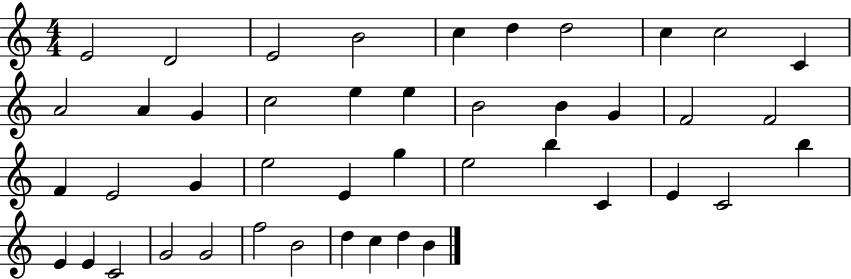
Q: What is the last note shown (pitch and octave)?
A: B4